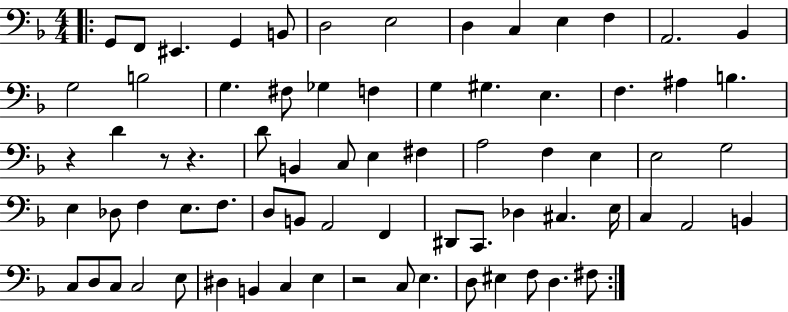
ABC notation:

X:1
T:
M:4/4
L:1/8
K:F clef=bass
|: G,, F,, ^E,,3 G,,2 =B,, | D,4 E,4 | D,2 C,2 E,2 F,2 | A,,6 B,,2 |
G,4 =B,4 | G,3 ^F, _G,2 =F,2 | G,2 ^G,3 E,3 | F,3 ^A,2 =B,3 |
z2 D2 z z3 | D =B,,2 C, E,2 ^F,2 | A,4 F,2 E,2 | E,4 G,4 |
E,2 _D, F,2 E,3/2 F,3/2 | D, =B,, A,,4 F,,2 | ^D,, C,,3/2 _D,2 ^C,3 E,/2 | C,2 A,,4 =B,,2 |
C, D, C, C,4 E, | ^D,2 =B,,2 C,2 E,2 | z4 C, E,3 | D, ^E,2 F, D,3 ^F, :|